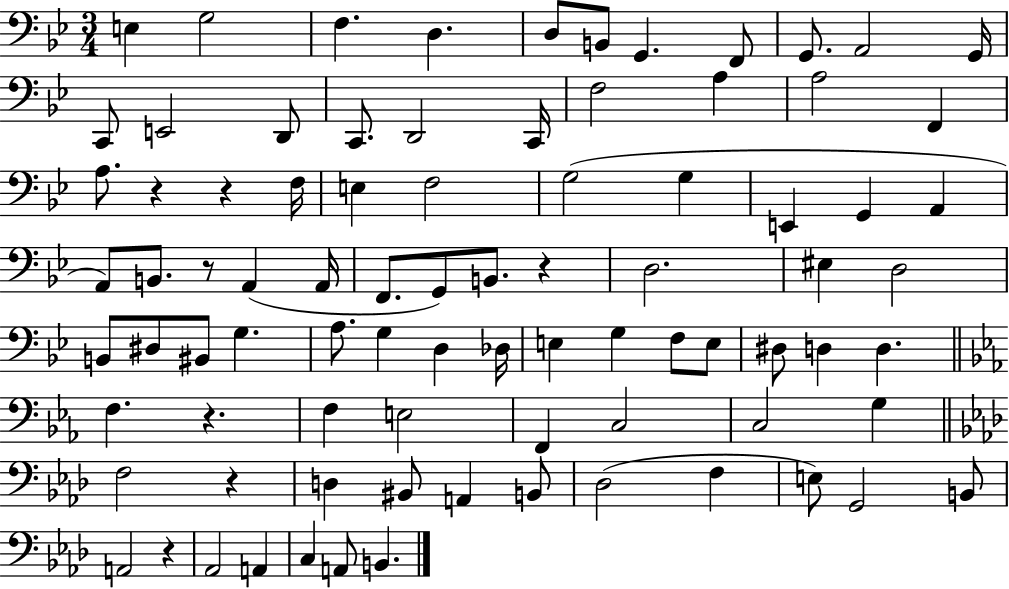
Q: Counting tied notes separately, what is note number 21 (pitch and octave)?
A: F2